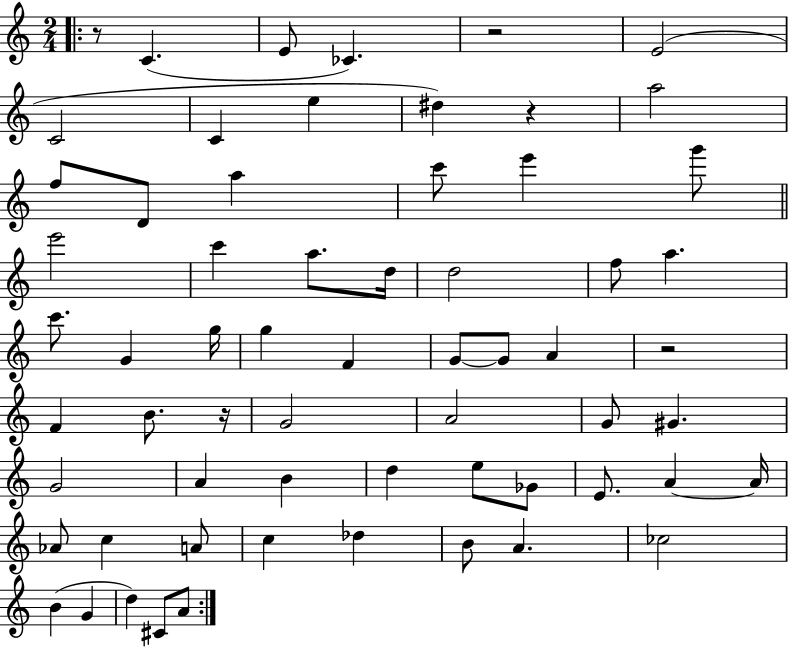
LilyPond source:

{
  \clef treble
  \numericTimeSignature
  \time 2/4
  \key c \major
  \repeat volta 2 { \bar ".|:" r8 c'4.( | e'8 ces'4.) | r2 | e'2( | \break c'2 | c'4 e''4 | dis''4) r4 | a''2 | \break f''8 d'8 a''4 | c'''8 e'''4 g'''8 | \bar "||" \break \key c \major e'''2 | c'''4 a''8. d''16 | d''2 | f''8 a''4. | \break c'''8. g'4 g''16 | g''4 f'4 | g'8~ g'8 a'4 | r2 | \break f'4 b'8. r16 | g'2 | a'2 | g'8 gis'4. | \break g'2 | a'4 b'4 | d''4 e''8 ges'8 | e'8. a'4~ a'16 | \break aes'8 c''4 a'8 | c''4 des''4 | b'8 a'4. | ces''2 | \break b'4( g'4 | d''4) cis'8 a'8 | }
}